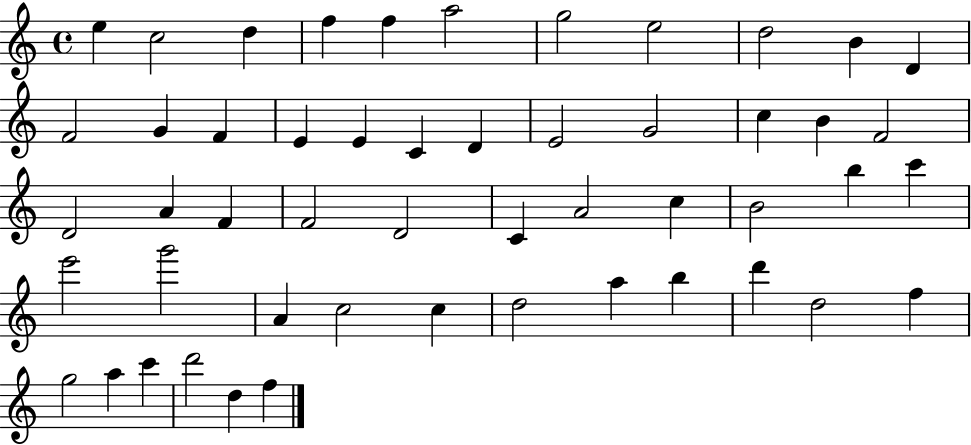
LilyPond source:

{
  \clef treble
  \time 4/4
  \defaultTimeSignature
  \key c \major
  e''4 c''2 d''4 | f''4 f''4 a''2 | g''2 e''2 | d''2 b'4 d'4 | \break f'2 g'4 f'4 | e'4 e'4 c'4 d'4 | e'2 g'2 | c''4 b'4 f'2 | \break d'2 a'4 f'4 | f'2 d'2 | c'4 a'2 c''4 | b'2 b''4 c'''4 | \break e'''2 g'''2 | a'4 c''2 c''4 | d''2 a''4 b''4 | d'''4 d''2 f''4 | \break g''2 a''4 c'''4 | d'''2 d''4 f''4 | \bar "|."
}